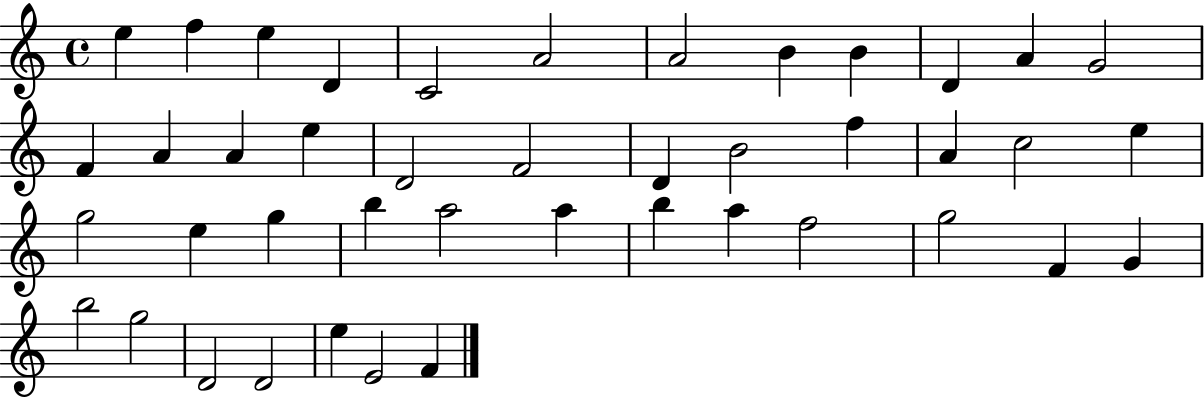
E5/q F5/q E5/q D4/q C4/h A4/h A4/h B4/q B4/q D4/q A4/q G4/h F4/q A4/q A4/q E5/q D4/h F4/h D4/q B4/h F5/q A4/q C5/h E5/q G5/h E5/q G5/q B5/q A5/h A5/q B5/q A5/q F5/h G5/h F4/q G4/q B5/h G5/h D4/h D4/h E5/q E4/h F4/q